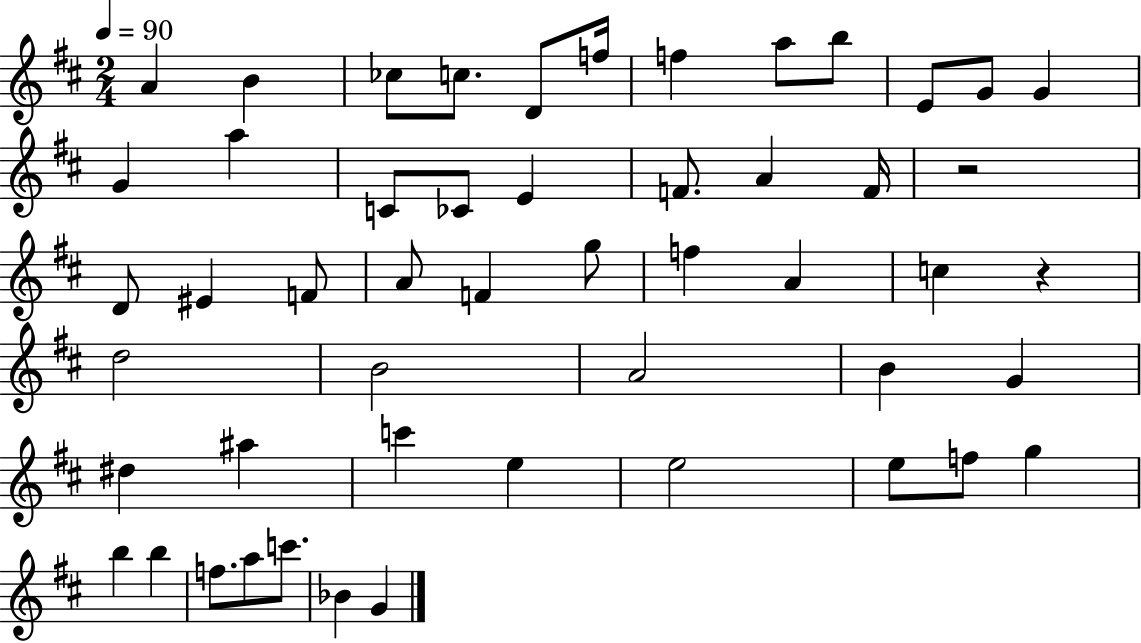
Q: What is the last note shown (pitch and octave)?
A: G4